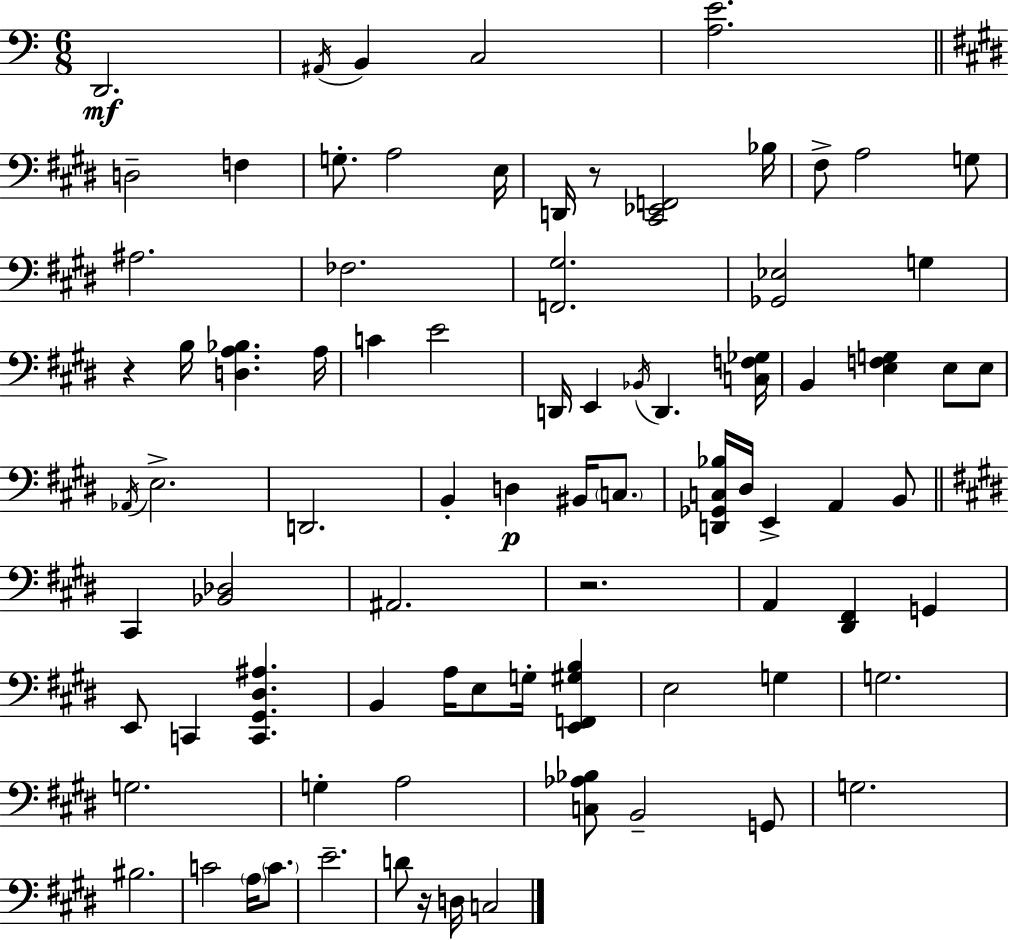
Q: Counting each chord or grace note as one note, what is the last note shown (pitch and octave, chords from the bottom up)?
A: C3